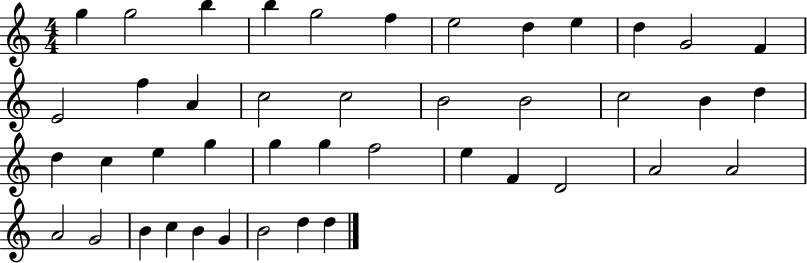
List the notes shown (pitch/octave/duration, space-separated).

G5/q G5/h B5/q B5/q G5/h F5/q E5/h D5/q E5/q D5/q G4/h F4/q E4/h F5/q A4/q C5/h C5/h B4/h B4/h C5/h B4/q D5/q D5/q C5/q E5/q G5/q G5/q G5/q F5/h E5/q F4/q D4/h A4/h A4/h A4/h G4/h B4/q C5/q B4/q G4/q B4/h D5/q D5/q